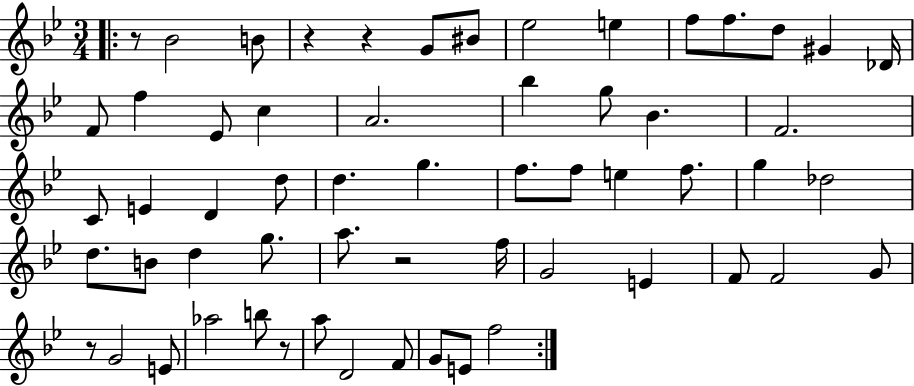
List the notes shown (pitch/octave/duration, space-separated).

R/e Bb4/h B4/e R/q R/q G4/e B#4/e Eb5/h E5/q F5/e F5/e. D5/e G#4/q Db4/s F4/e F5/q Eb4/e C5/q A4/h. Bb5/q G5/e Bb4/q. F4/h. C4/e E4/q D4/q D5/e D5/q. G5/q. F5/e. F5/e E5/q F5/e. G5/q Db5/h D5/e. B4/e D5/q G5/e. A5/e. R/h F5/s G4/h E4/q F4/e F4/h G4/e R/e G4/h E4/e Ab5/h B5/e R/e A5/e D4/h F4/e G4/e E4/e F5/h